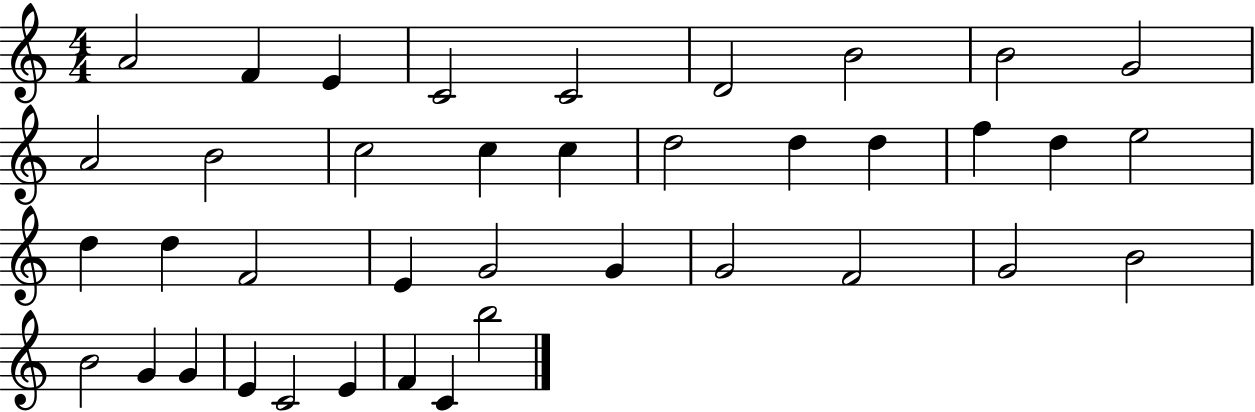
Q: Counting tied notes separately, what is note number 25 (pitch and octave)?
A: G4